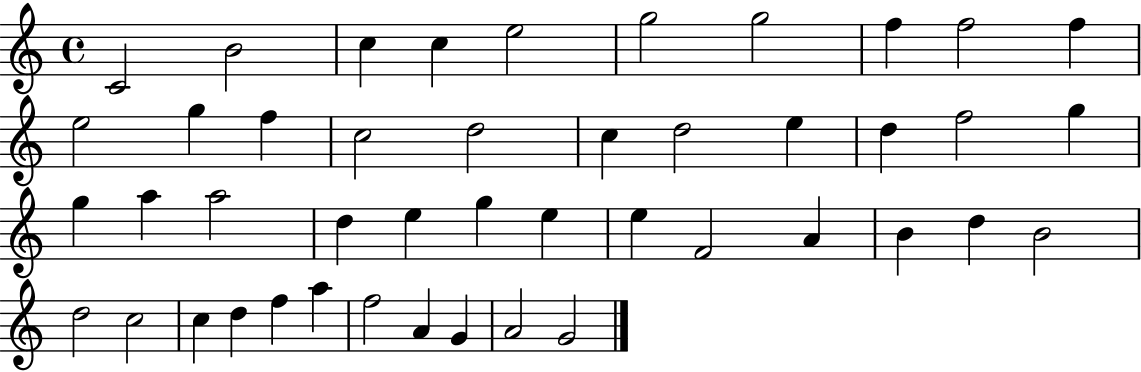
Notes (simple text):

C4/h B4/h C5/q C5/q E5/h G5/h G5/h F5/q F5/h F5/q E5/h G5/q F5/q C5/h D5/h C5/q D5/h E5/q D5/q F5/h G5/q G5/q A5/q A5/h D5/q E5/q G5/q E5/q E5/q F4/h A4/q B4/q D5/q B4/h D5/h C5/h C5/q D5/q F5/q A5/q F5/h A4/q G4/q A4/h G4/h